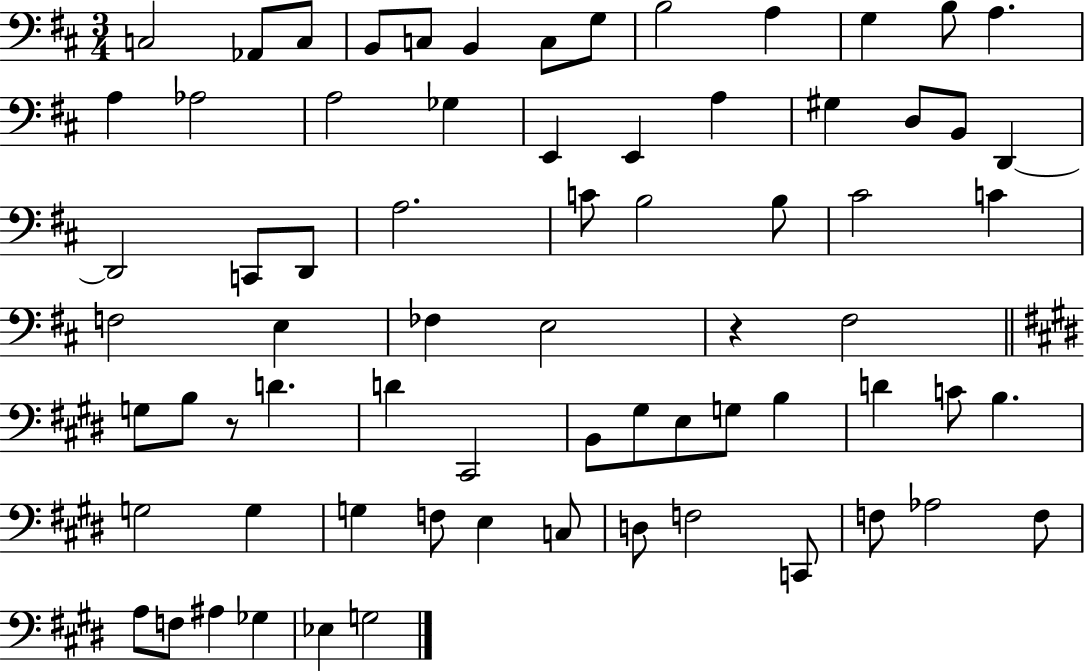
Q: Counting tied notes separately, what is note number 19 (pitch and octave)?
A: E2